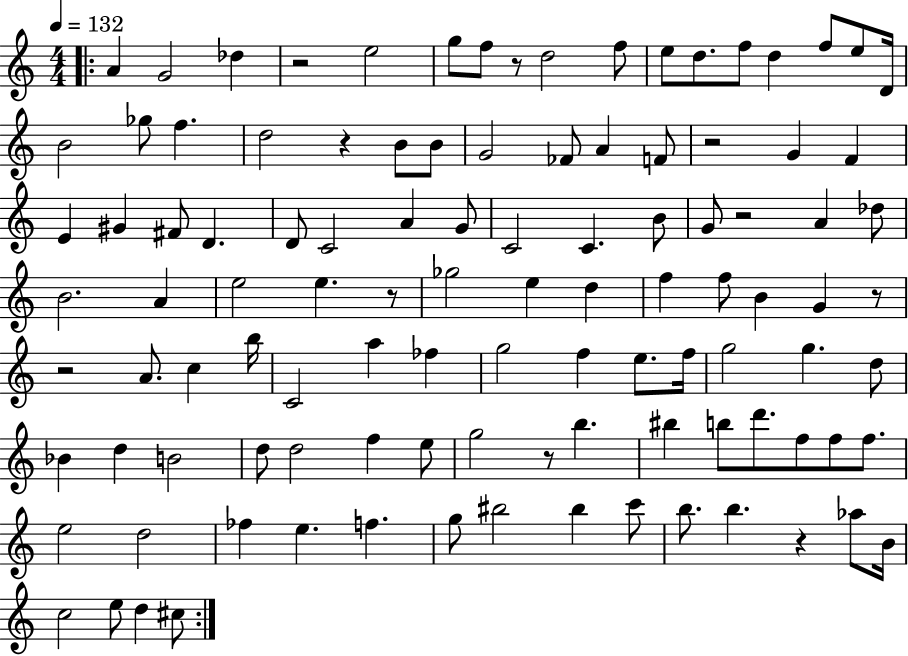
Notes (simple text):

A4/q G4/h Db5/q R/h E5/h G5/e F5/e R/e D5/h F5/e E5/e D5/e. F5/e D5/q F5/e E5/e D4/s B4/h Gb5/e F5/q. D5/h R/q B4/e B4/e G4/h Fb4/e A4/q F4/e R/h G4/q F4/q E4/q G#4/q F#4/e D4/q. D4/e C4/h A4/q G4/e C4/h C4/q. B4/e G4/e R/h A4/q Db5/e B4/h. A4/q E5/h E5/q. R/e Gb5/h E5/q D5/q F5/q F5/e B4/q G4/q R/e R/h A4/e. C5/q B5/s C4/h A5/q Fb5/q G5/h F5/q E5/e. F5/s G5/h G5/q. D5/e Bb4/q D5/q B4/h D5/e D5/h F5/q E5/e G5/h R/e B5/q. B#5/q B5/e D6/e. F5/e F5/e F5/e. E5/h D5/h Fb5/q E5/q. F5/q. G5/e B#5/h B#5/q C6/e B5/e. B5/q. R/q Ab5/e B4/s C5/h E5/e D5/q C#5/e